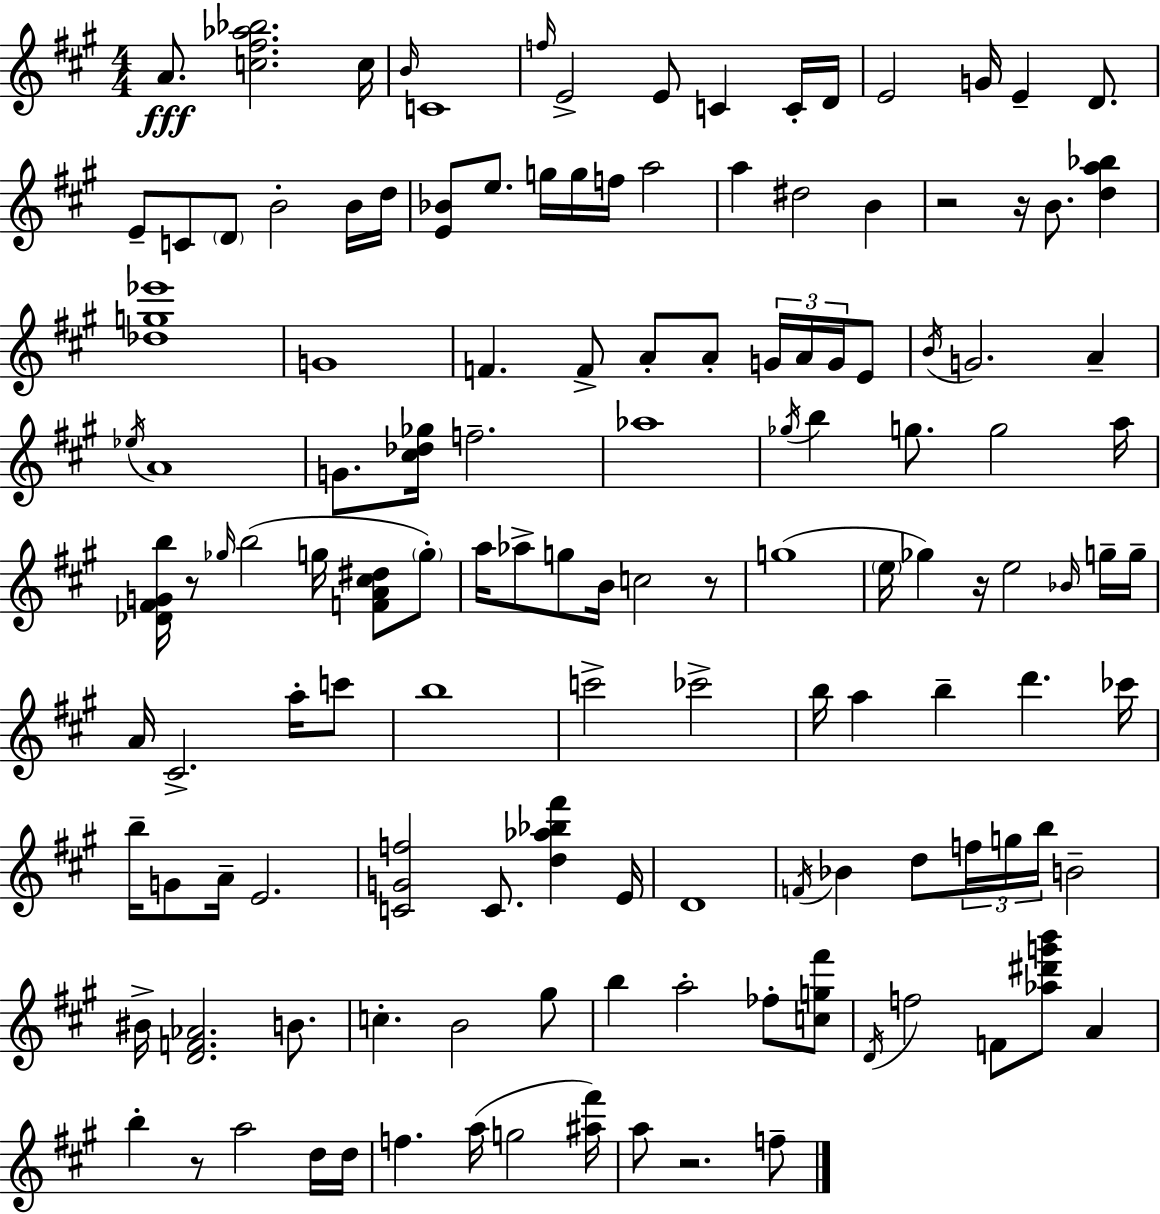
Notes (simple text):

A4/e. [C5,F#5,Ab5,Bb5]/h. C5/s {B4/s} C4/w {F5/s} E4/h E4/e C4/q C4/s D4/s E4/h G4/s E4/q D4/e. E4/e C4/e D4/e B4/h B4/s D5/s [E4,Bb4]/e E5/e. G5/s G5/s F5/s A5/h A5/q D#5/h B4/q R/h R/s B4/e. [D5,A5,Bb5]/q [Db5,G5,Eb6]/w G4/w F4/q. F4/e A4/e A4/e 3(G4/s A4/s G4/s) E4/e {B4/s} G4/h. A4/q {Eb5/s} A4/w G4/e. [C#5,Db5,Gb5]/s F5/h. Ab5/w {Gb5/s} B5/q G5/e. G5/h A5/s [Db4,F#4,G4,B5]/s R/e {Gb5/s} B5/h G5/s [F4,A4,C#5,D#5]/e G5/e A5/s Ab5/e G5/e B4/s C5/h R/e G5/w E5/s Gb5/q R/s E5/h {Bb4/s} G5/s G5/s A4/s C#4/h. A5/s C6/e B5/w C6/h Cb6/h B5/s A5/q B5/q D6/q. Cb6/s B5/s G4/e A4/s E4/h. [C4,G4,F5]/h C4/e. [D5,Ab5,Bb5,F#6]/q E4/s D4/w {F4/s} Bb4/q D5/e 3(F5/s G5/s B5/s) B4/h B#4/s [D4,F4,Ab4]/h. B4/e. C5/q. B4/h G#5/e B5/q A5/h Fb5/e [C5,G5,F#6]/e {D4/s} F5/h F4/e [Ab5,D#6,G6,B6]/e A4/q B5/q R/e A5/h D5/s D5/s F5/q. A5/s G5/h [A#5,F#6]/s A5/e R/h. F5/e